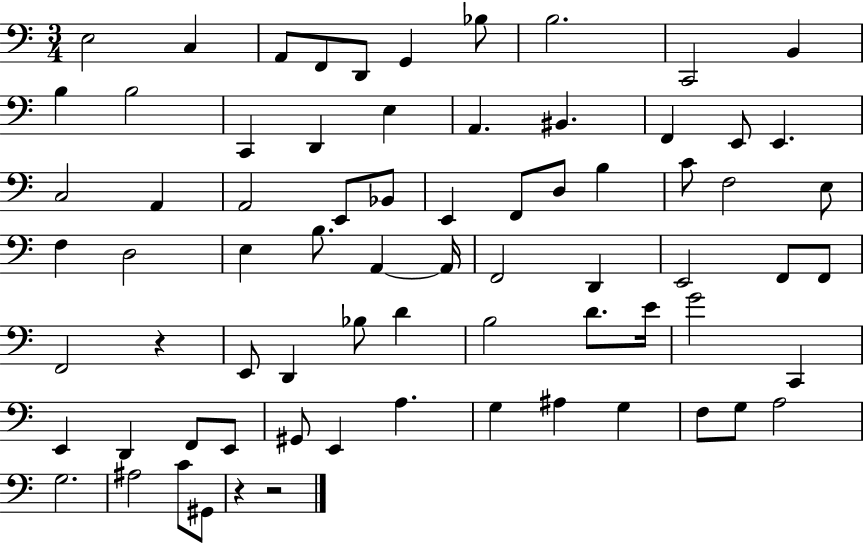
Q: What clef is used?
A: bass